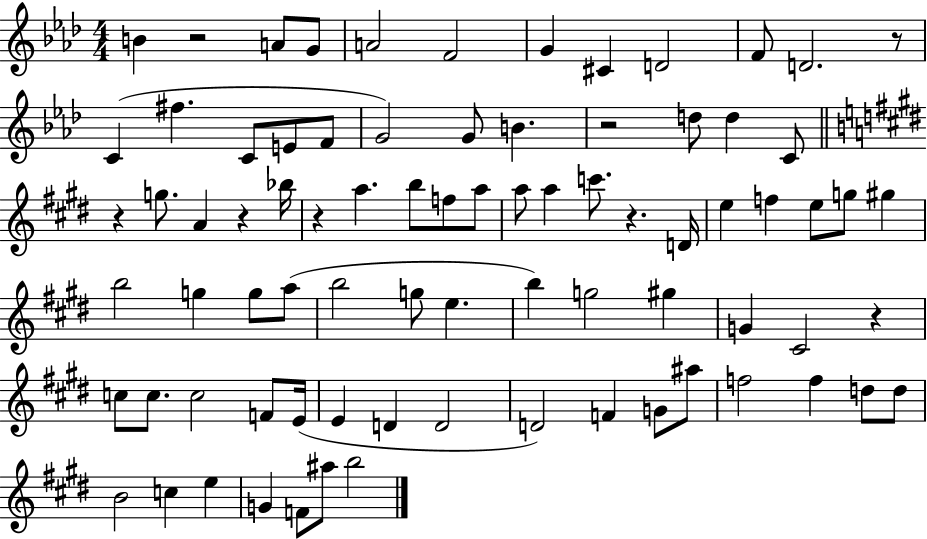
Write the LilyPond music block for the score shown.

{
  \clef treble
  \numericTimeSignature
  \time 4/4
  \key aes \major
  b'4 r2 a'8 g'8 | a'2 f'2 | g'4 cis'4 d'2 | f'8 d'2. r8 | \break c'4( fis''4. c'8 e'8 f'8 | g'2) g'8 b'4. | r2 d''8 d''4 c'8 | \bar "||" \break \key e \major r4 g''8. a'4 r4 bes''16 | r4 a''4. b''8 f''8 a''8 | a''8 a''4 c'''8. r4. d'16 | e''4 f''4 e''8 g''8 gis''4 | \break b''2 g''4 g''8 a''8( | b''2 g''8 e''4. | b''4) g''2 gis''4 | g'4 cis'2 r4 | \break c''8 c''8. c''2 f'8 e'16( | e'4 d'4 d'2 | d'2) f'4 g'8 ais''8 | f''2 f''4 d''8 d''8 | \break b'2 c''4 e''4 | g'4 f'8 ais''8 b''2 | \bar "|."
}